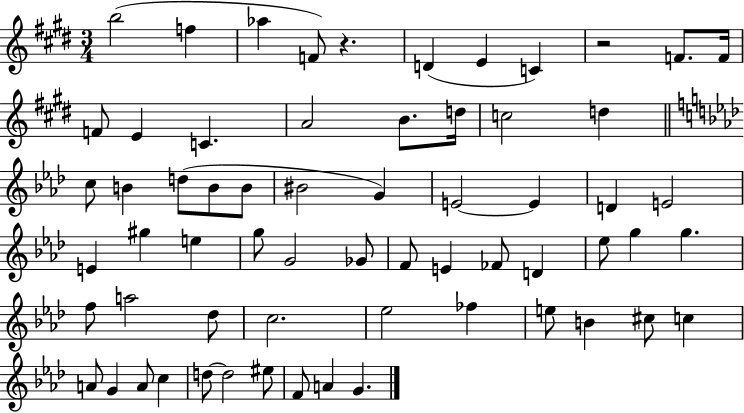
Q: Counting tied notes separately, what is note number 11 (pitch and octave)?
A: E4